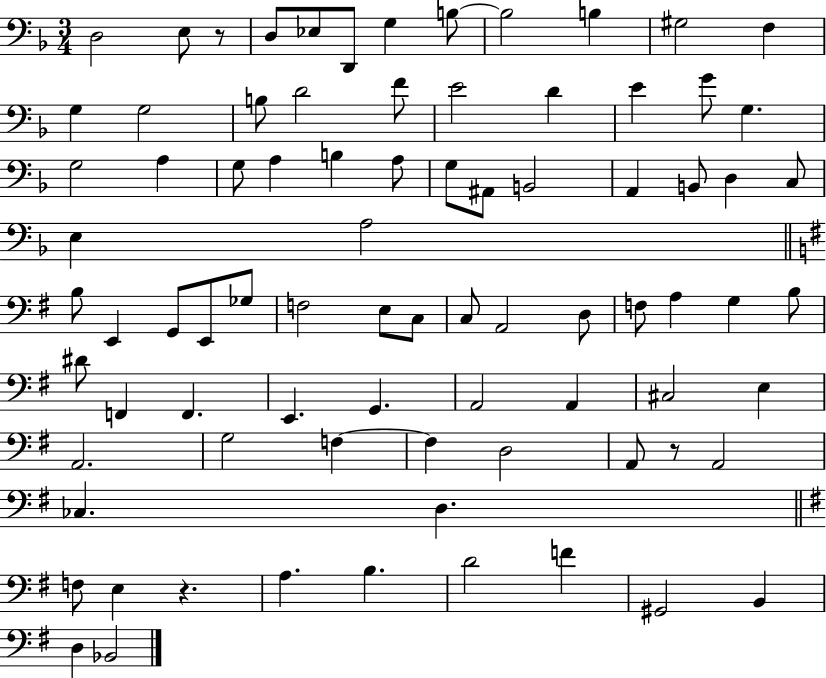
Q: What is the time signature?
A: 3/4